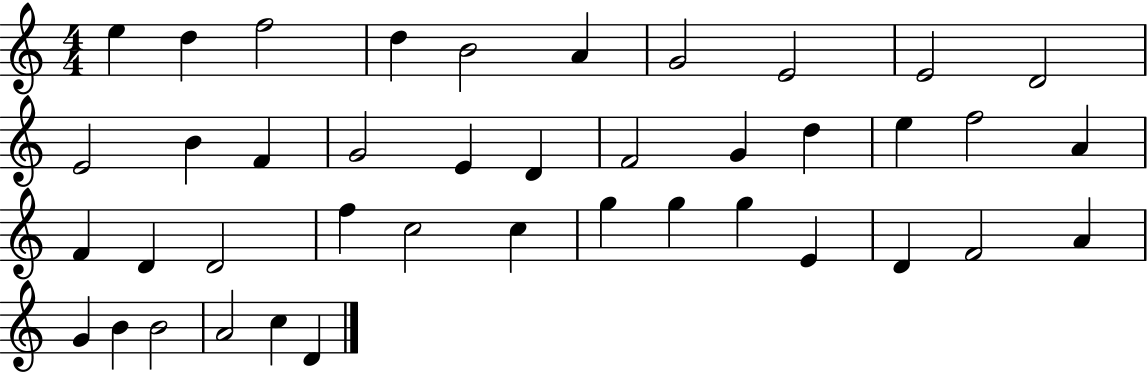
{
  \clef treble
  \numericTimeSignature
  \time 4/4
  \key c \major
  e''4 d''4 f''2 | d''4 b'2 a'4 | g'2 e'2 | e'2 d'2 | \break e'2 b'4 f'4 | g'2 e'4 d'4 | f'2 g'4 d''4 | e''4 f''2 a'4 | \break f'4 d'4 d'2 | f''4 c''2 c''4 | g''4 g''4 g''4 e'4 | d'4 f'2 a'4 | \break g'4 b'4 b'2 | a'2 c''4 d'4 | \bar "|."
}